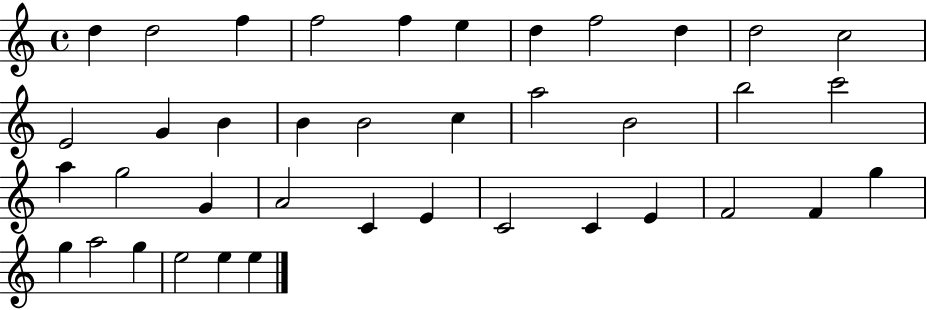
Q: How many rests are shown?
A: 0